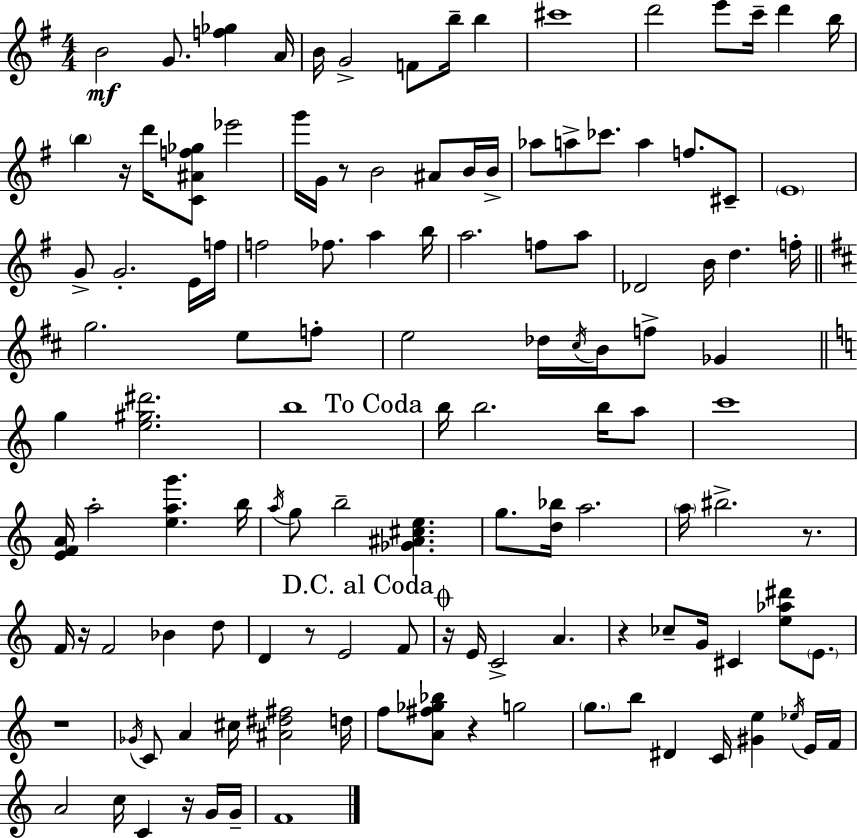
{
  \clef treble
  \numericTimeSignature
  \time 4/4
  \key g \major
  b'2\mf g'8. <f'' ges''>4 a'16 | b'16 g'2-> f'8 b''16-- b''4 | cis'''1 | d'''2 e'''8 c'''16-- d'''4 b''16 | \break \parenthesize b''4 r16 d'''16 <c' ais' f'' ges''>8 ees'''2 | g'''16 g'16 r8 b'2 ais'8 b'16 b'16-> | aes''8 a''8-> ces'''8. a''4 f''8. cis'8-- | \parenthesize e'1 | \break g'8-> g'2.-. e'16 f''16 | f''2 fes''8. a''4 b''16 | a''2. f''8 a''8 | des'2 b'16 d''4. f''16-. | \break \bar "||" \break \key d \major g''2. e''8 f''8-. | e''2 des''16 \acciaccatura { cis''16 } b'16 f''8-> ges'4 | \bar "||" \break \key c \major g''4 <e'' gis'' dis'''>2. | b''1 | \once \override Score.RehearsalMark.break-visibility = #begin-of-line-invisible \once \override Score.RehearsalMark.self-alignment-X = #RIGHT \mark "To Coda" b''16 b''2. b''16 a''8 | c'''1 | \break <e' f' a'>16 a''2-. <e'' a'' g'''>4. b''16 | \acciaccatura { a''16 } g''8 b''2-- <ges' ais' cis'' e''>4. | g''8. <d'' bes''>16 a''2. | \parenthesize a''16 bis''2.-> r8. | \break f'16 r16 f'2 bes'4 d''8 | d'4 r8 e'2 f'8 | \once \override Score.RehearsalMark.break-visibility = #begin-of-line-invisible \once \override Score.RehearsalMark.self-alignment-X = #RIGHT \mark "D.C. al Coda" <>^\markup { \musicglyph "scripts.coda" } r16 e'16 c'2-> a'4. | r4 ces''8-- g'16 cis'4 <e'' aes'' dis'''>8 \parenthesize e'8. | \break r1 | \acciaccatura { ges'16 } c'8 a'4 cis''16 <ais' dis'' fis''>2 d''16 | f''8 <a' fis'' ges'' bes''>8 r4 g''2 | \parenthesize g''8. b''8 dis'4 c'16 <gis' e''>4 \acciaccatura { ees''16 } e'16 f'16 | \break a'2 c''16 c'4 r16 g'16 g'16-- | f'1 | \bar "|."
}